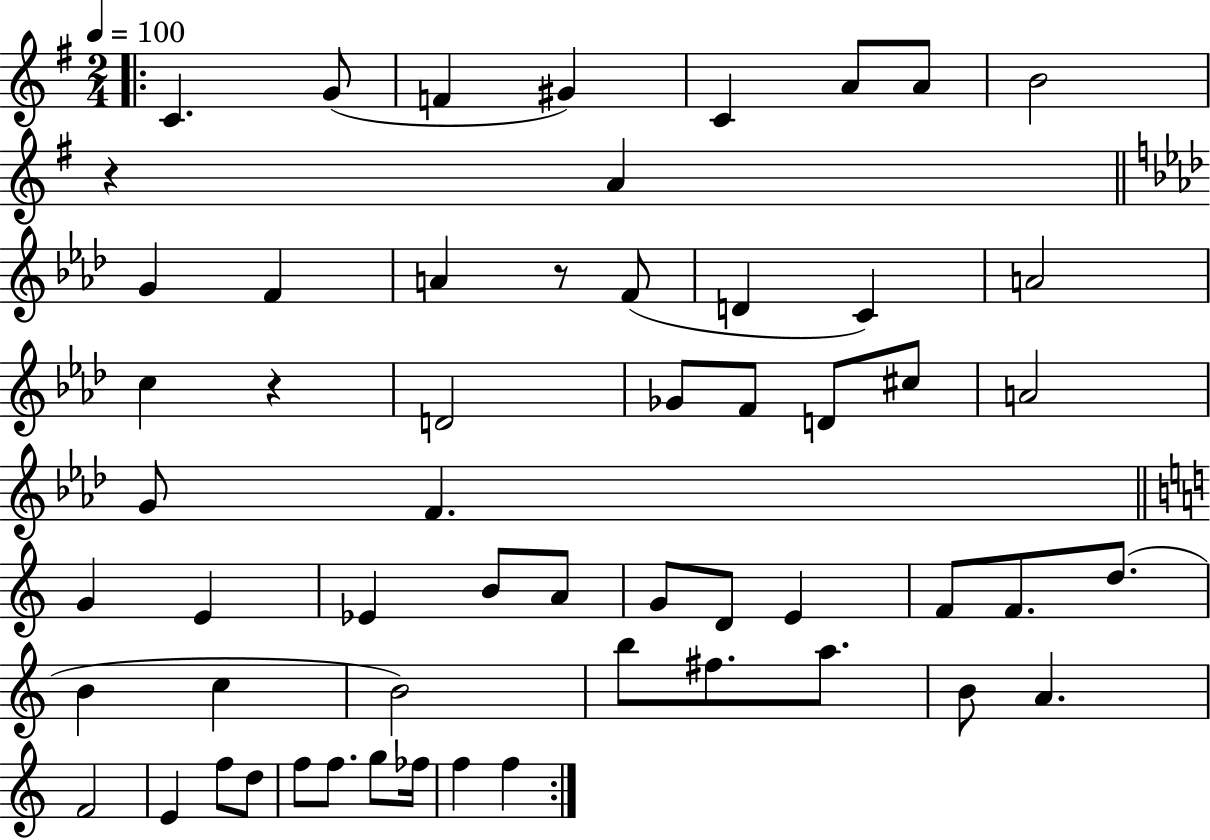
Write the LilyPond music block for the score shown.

{
  \clef treble
  \numericTimeSignature
  \time 2/4
  \key g \major
  \tempo 4 = 100
  \repeat volta 2 { \bar ".|:" c'4. g'8( | f'4 gis'4) | c'4 a'8 a'8 | b'2 | \break r4 a'4 | \bar "||" \break \key aes \major g'4 f'4 | a'4 r8 f'8( | d'4 c'4) | a'2 | \break c''4 r4 | d'2 | ges'8 f'8 d'8 cis''8 | a'2 | \break g'8 f'4. | \bar "||" \break \key c \major g'4 e'4 | ees'4 b'8 a'8 | g'8 d'8 e'4 | f'8 f'8. d''8.( | \break b'4 c''4 | b'2) | b''8 fis''8. a''8. | b'8 a'4. | \break f'2 | e'4 f''8 d''8 | f''8 f''8. g''8 fes''16 | f''4 f''4 | \break }
}